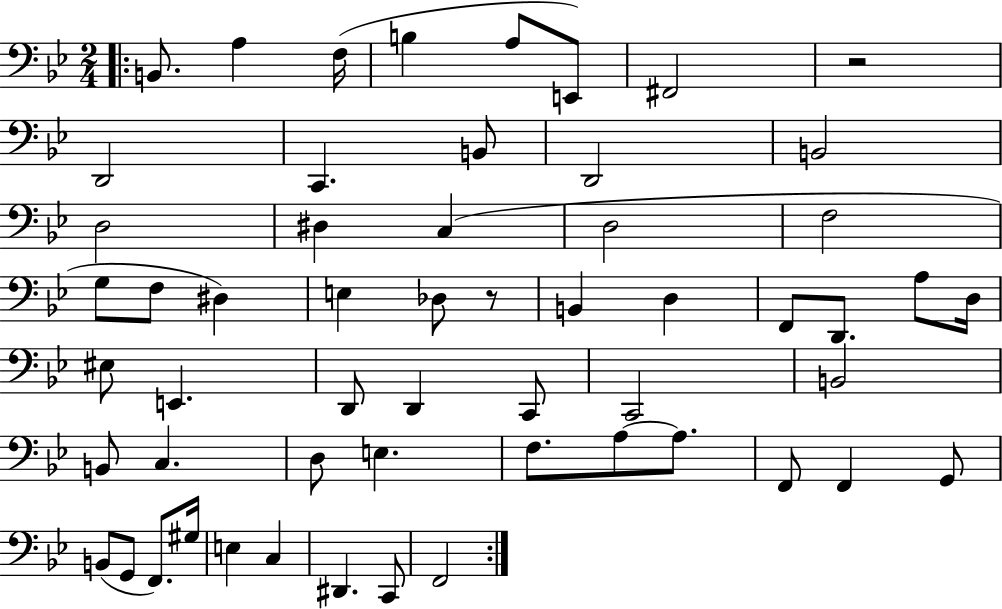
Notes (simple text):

B2/e. A3/q F3/s B3/q A3/e E2/e F#2/h R/h D2/h C2/q. B2/e D2/h B2/h D3/h D#3/q C3/q D3/h F3/h G3/e F3/e D#3/q E3/q Db3/e R/e B2/q D3/q F2/e D2/e. A3/e D3/s E#3/e E2/q. D2/e D2/q C2/e C2/h B2/h B2/e C3/q. D3/e E3/q. F3/e. A3/e A3/e. F2/e F2/q G2/e B2/e G2/e F2/e. G#3/s E3/q C3/q D#2/q. C2/e F2/h